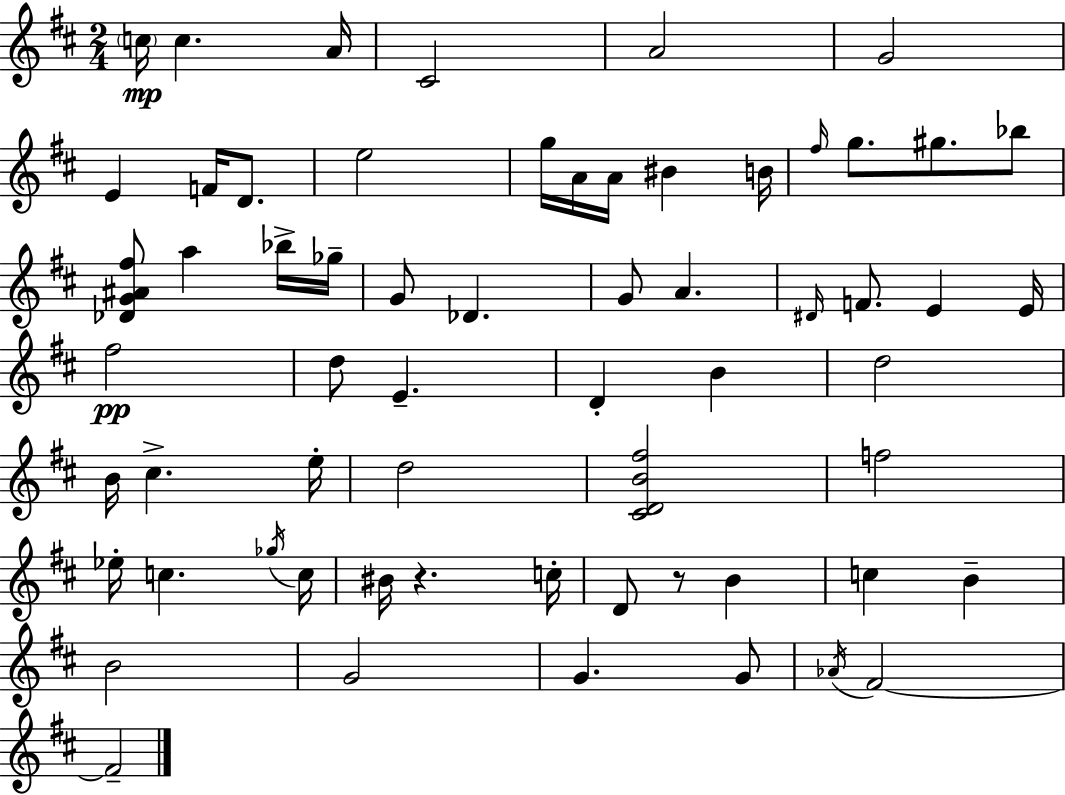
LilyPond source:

{
  \clef treble
  \numericTimeSignature
  \time 2/4
  \key d \major
  \parenthesize c''16\mp c''4. a'16 | cis'2 | a'2 | g'2 | \break e'4 f'16 d'8. | e''2 | g''16 a'16 a'16 bis'4 b'16 | \grace { fis''16 } g''8. gis''8. bes''8 | \break <des' g' ais' fis''>8 a''4 bes''16-> ges''16-- | g'8 des'4. | g'8 a'4. | \grace { dis'16 } f'8. e'4 e'16 | \break fis''2\pp | d''8 e'4.-- | d'4-. b'4 | d''2 | \break b'16 cis''4.-> e''16-. | d''2 | <cis' d' b' fis''>2 | f''2 | \break ees''16-. c''4. \acciaccatura { ges''16 } c''16 | bis'16 r4. c''16-. | d'8 r8 b'4 | c''4 b'4-- | \break b'2 | g'2 | g'4. g'8 | \acciaccatura { aes'16 } fis'2~ | \break fis'2-- | \bar "|."
}